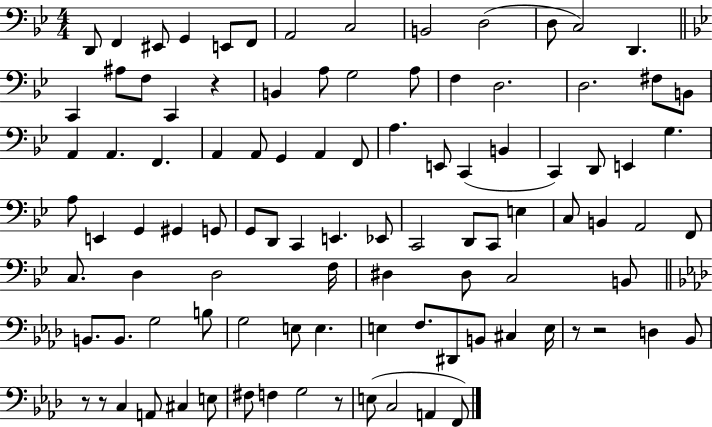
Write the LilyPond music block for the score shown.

{
  \clef bass
  \numericTimeSignature
  \time 4/4
  \key bes \major
  d,8 f,4 eis,8 g,4 e,8 f,8 | a,2 c2 | b,2 d2( | d8 c2) d,4. | \break \bar "||" \break \key bes \major c,4 ais8 f8 c,4 r4 | b,4 a8 g2 a8 | f4 d2. | d2. fis8 b,8 | \break a,4 a,4. f,4. | a,4 a,8 g,4 a,4 f,8 | a4. e,8 c,4( b,4 | c,4) d,8 e,4 g4. | \break a8 e,4 g,4 gis,4 g,8 | g,8 d,8 c,4 e,4. ees,8 | c,2 d,8 c,8 e4 | c8 b,4 a,2 f,8 | \break c8. d4 d2 f16 | dis4 dis8 c2 b,8 | \bar "||" \break \key aes \major b,8. b,8. g2 b8 | g2 e8 e4. | e4 f8. dis,8 b,8 cis4 e16 | r8 r2 d4 bes,8 | \break r8 r8 c4 a,8 cis4 e8 | fis8 f4 g2 r8 | e8( c2 a,4 f,8) | \bar "|."
}